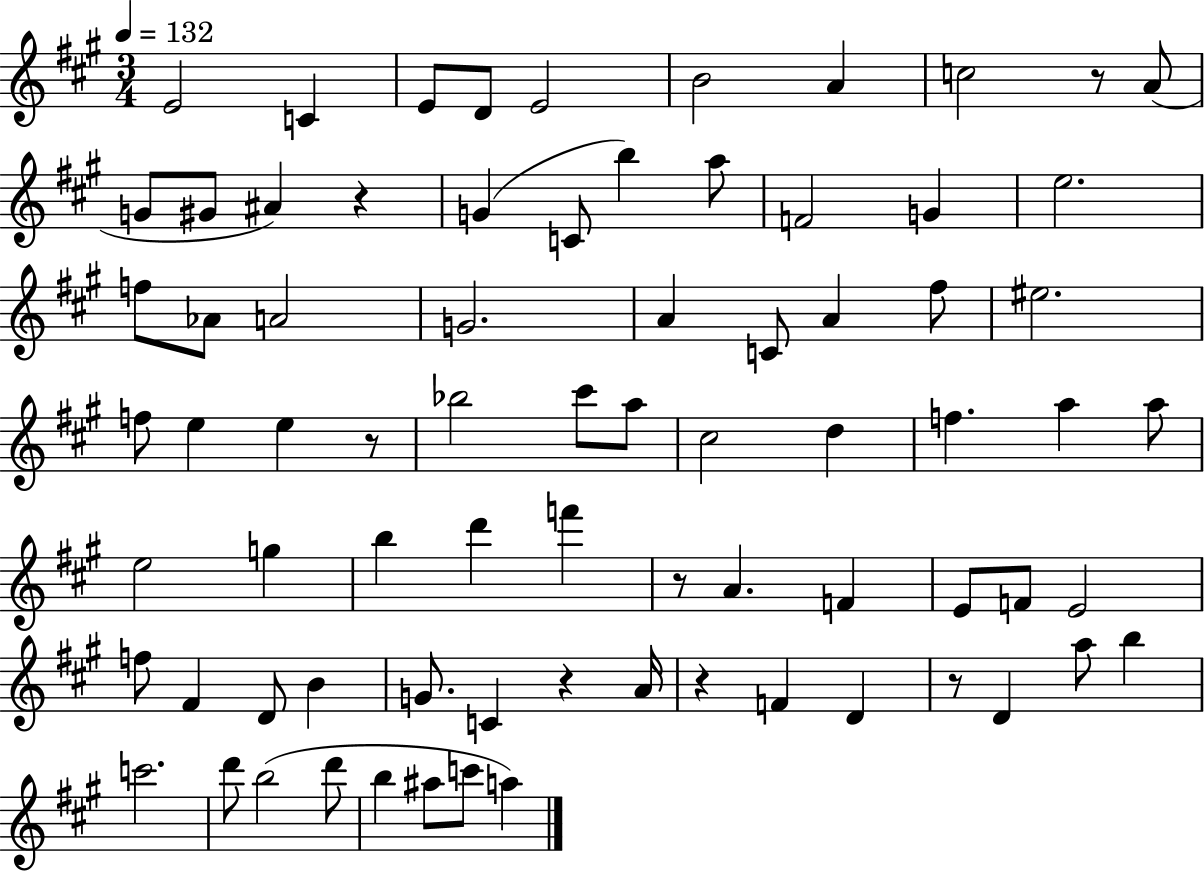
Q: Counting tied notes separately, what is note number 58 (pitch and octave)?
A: D4